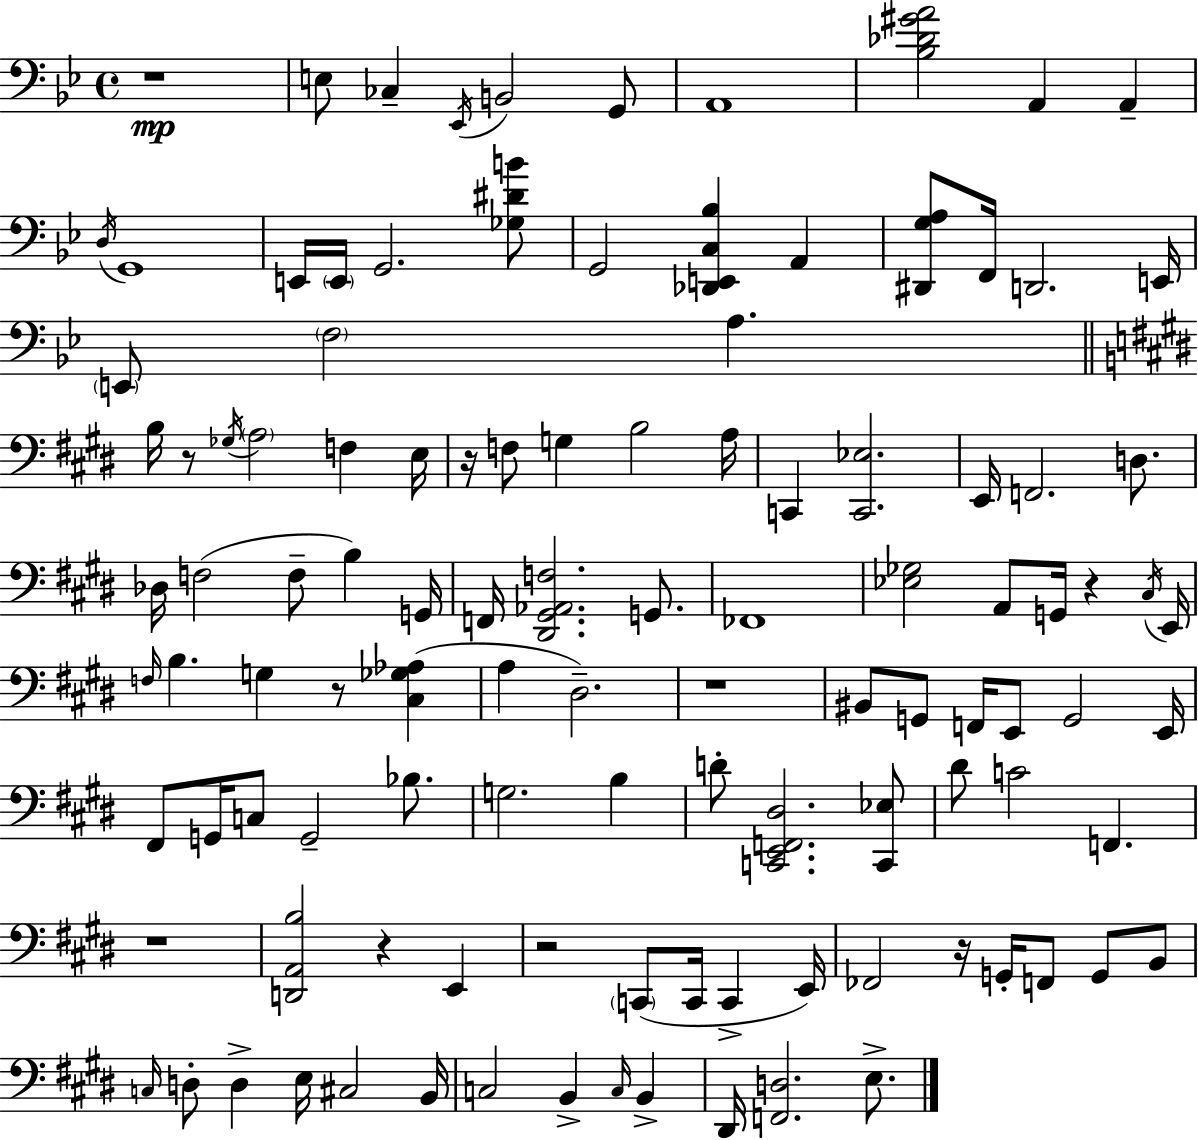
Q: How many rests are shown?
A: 10